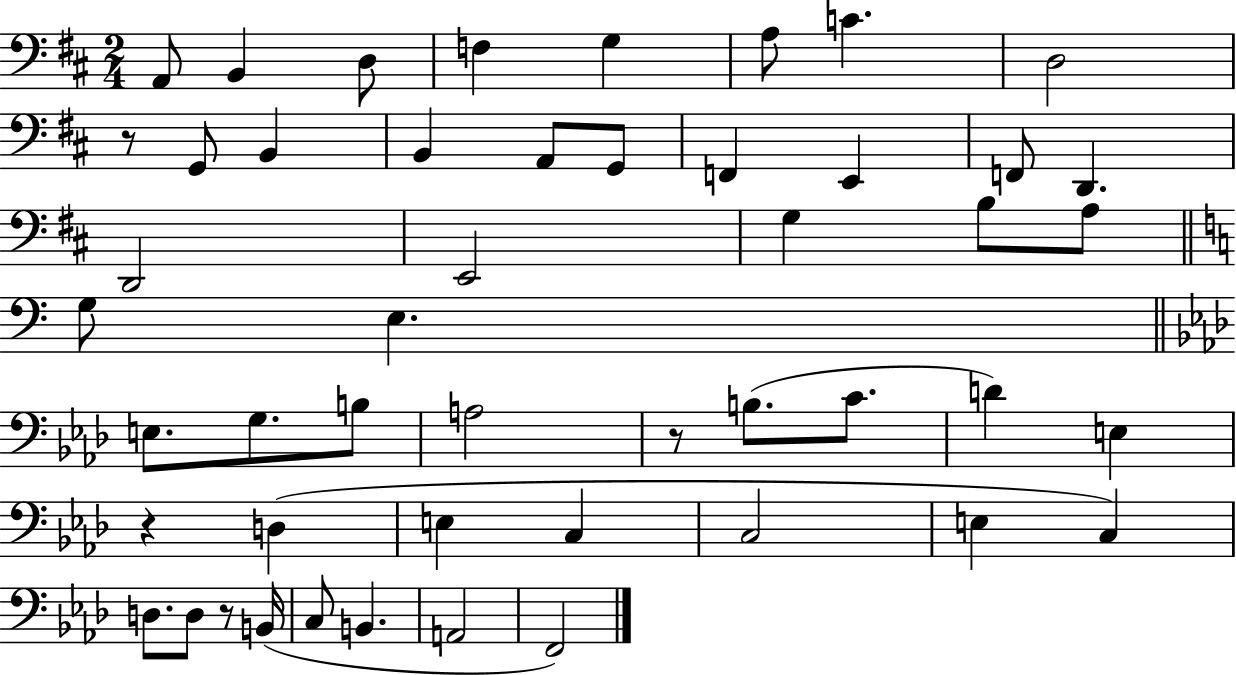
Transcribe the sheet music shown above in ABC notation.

X:1
T:
M:2/4
L:1/8
K:D clef=bass
A,, B,,2 D, | =F,2 G,2 | A, =C3 | D,4 |
z G,, B,,2 | B,,2 A,, G,, | =F,,2 E,,2 | =F,, D,,3 |
D,,4 | E,,4 | G,2 B, A, ||
K:C clef=bass
G, E,3 ||
K:Fm clef=bass
=E,3/2 G,3/2 =B, | =A,4 | z (=B,3/2 C3/2 | =D2) =E,2 |
z2 (=D,2 | =E,2 C,2 | C,4 | =E,2 C,2) |
=D,3/2 =D, z (=B,,/2 | C, =B,,3 | =A,,4 | F,,4) |]